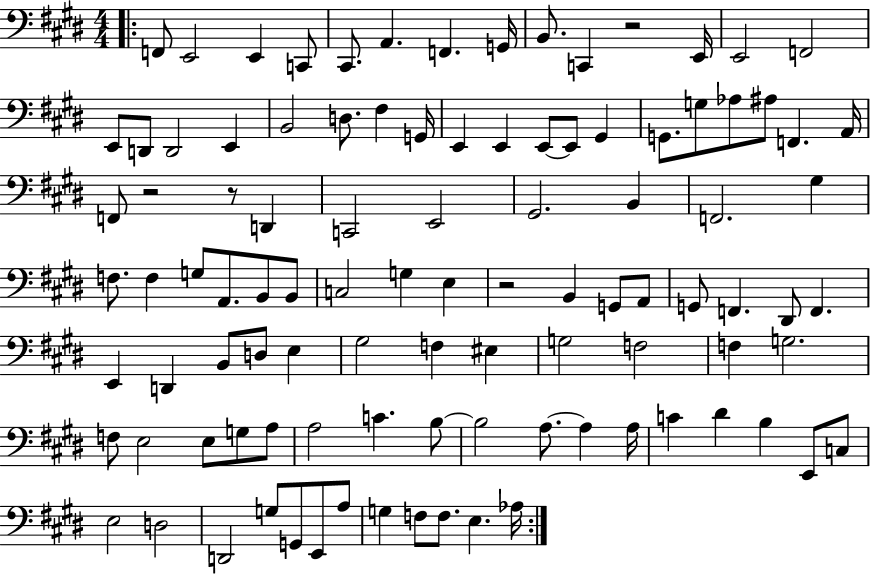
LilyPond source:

{
  \clef bass
  \numericTimeSignature
  \time 4/4
  \key e \major
  \repeat volta 2 { \bar ".|:" f,8 e,2 e,4 c,8 | cis,8. a,4. f,4. g,16 | b,8. c,4 r2 e,16 | e,2 f,2 | \break e,8 d,8 d,2 e,4 | b,2 d8. fis4 g,16 | e,4 e,4 e,8~ e,8 gis,4 | g,8. g8 aes8 ais8 f,4. a,16 | \break f,8 r2 r8 d,4 | c,2 e,2 | gis,2. b,4 | f,2. gis4 | \break f8. f4 g8 a,8. b,8 b,8 | c2 g4 e4 | r2 b,4 g,8 a,8 | g,8 f,4. dis,8 f,4. | \break e,4 d,4 b,8 d8 e4 | gis2 f4 eis4 | g2 f2 | f4 g2. | \break f8 e2 e8 g8 a8 | a2 c'4. b8~ | b2 a8.~ a4 a16 | c'4 dis'4 b4 e,8 c8 | \break e2 d2 | d,2 g8 g,8 e,8 a8 | g4 f8 f8. e4. aes16 | }
}